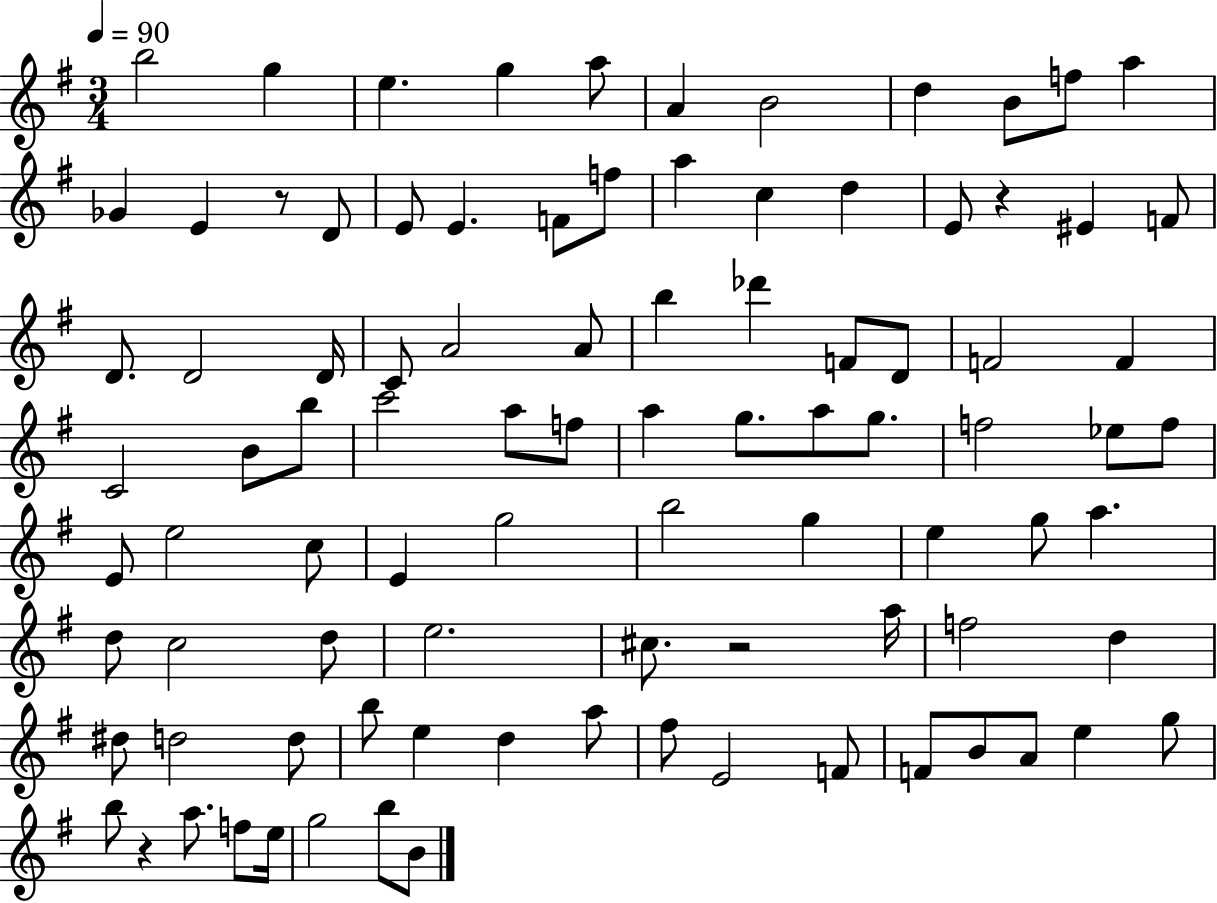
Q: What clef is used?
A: treble